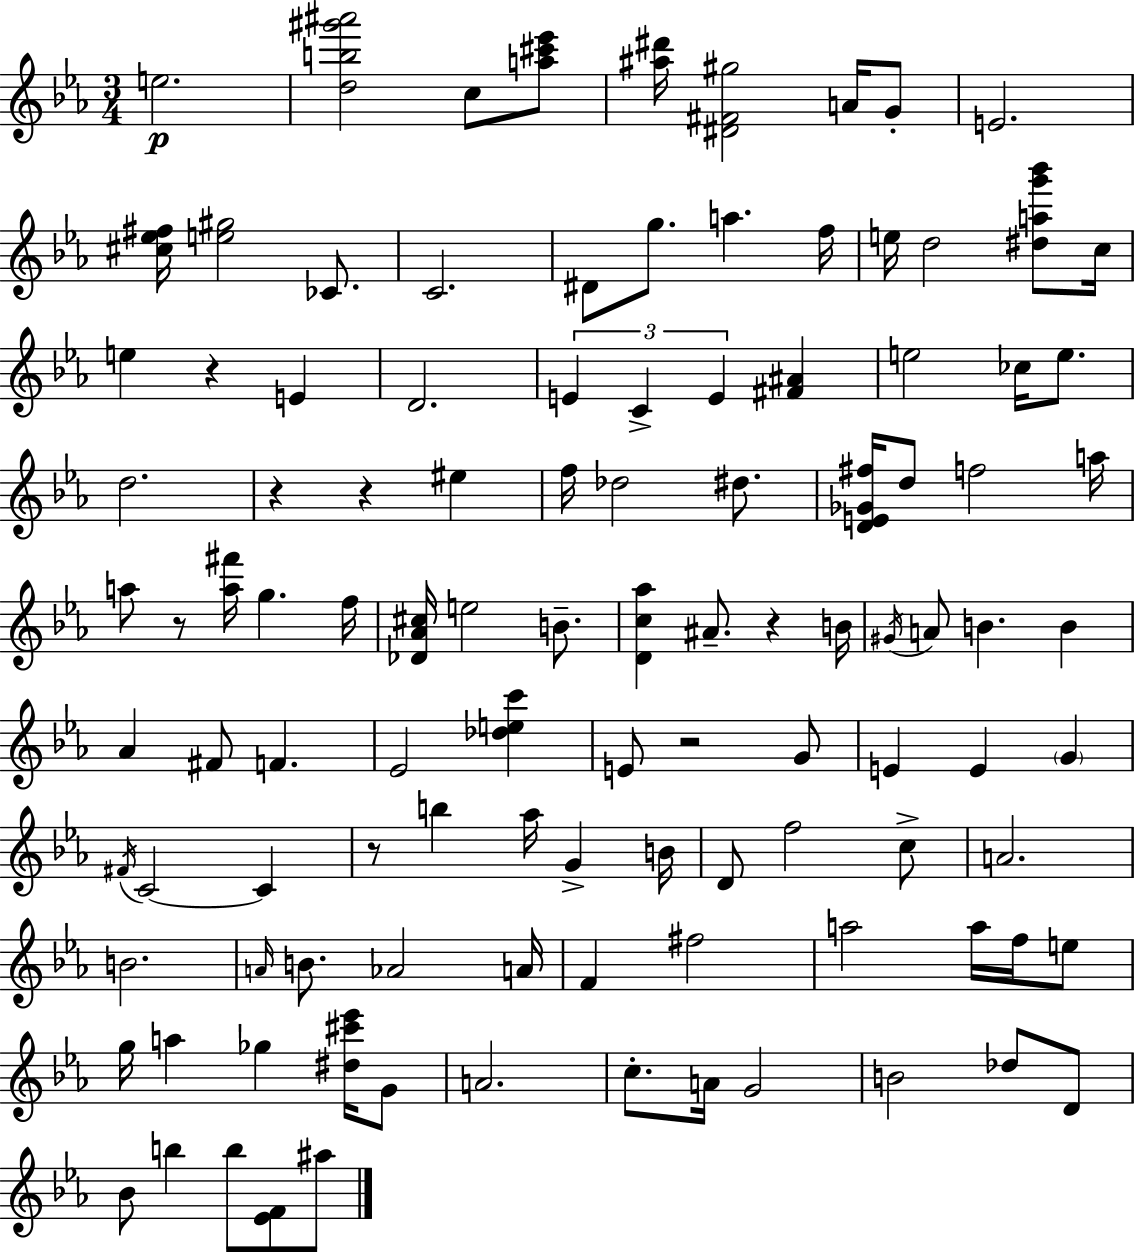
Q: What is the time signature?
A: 3/4